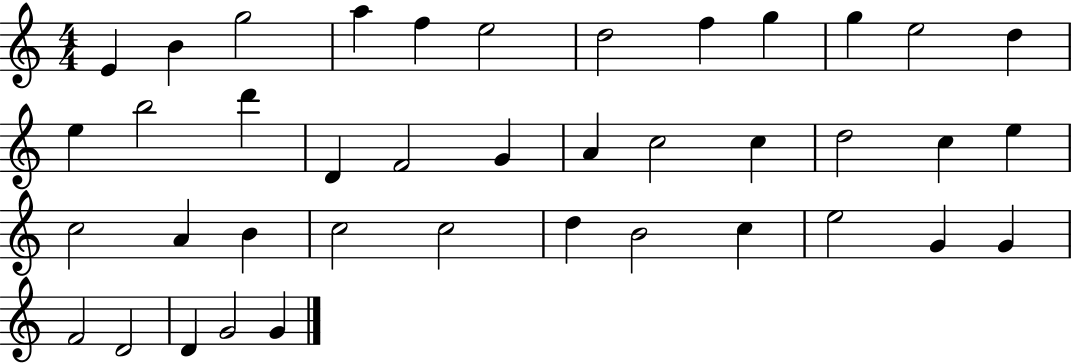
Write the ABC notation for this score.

X:1
T:
M:4/4
L:1/8
K:C
E2 B2 g4 | a2 f2 e4 | d4 f2 g2 | g2 e4 d2 |
e2 b4 d'2 | D2 F4 G2 | A2 c4 c2 | d4 c2 e2 |
c4 A2 B2 | c4 c4 | d2 B4 c2 | e4 G2 G2 |
F4 D4 | D2 G4 G2 |]